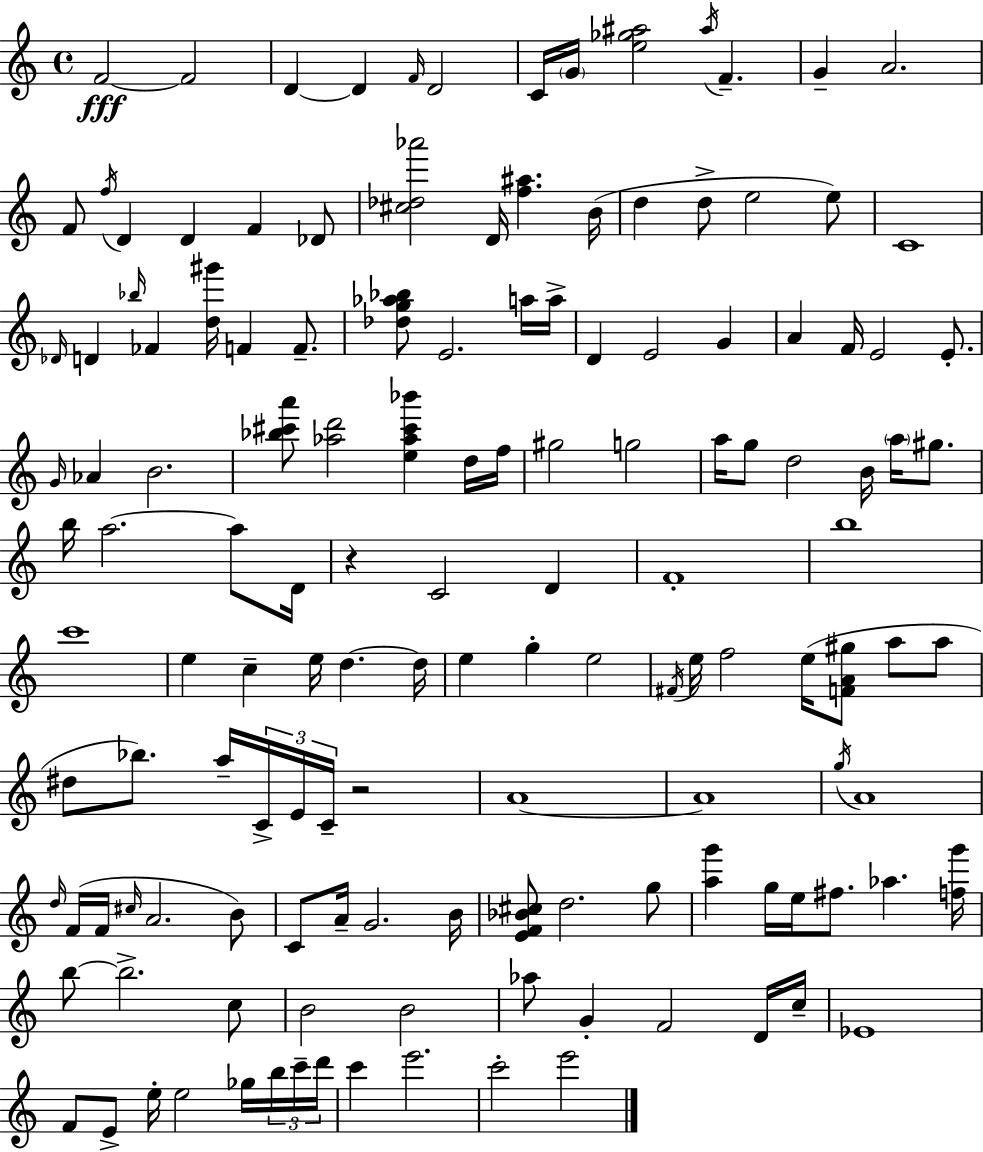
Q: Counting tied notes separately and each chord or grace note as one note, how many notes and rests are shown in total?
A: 140